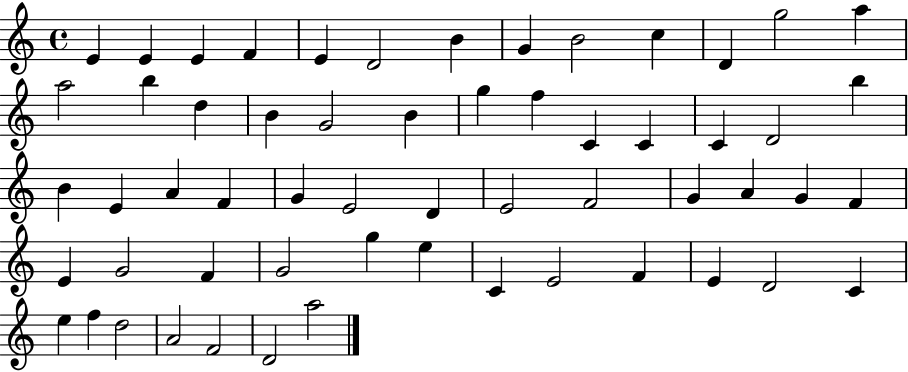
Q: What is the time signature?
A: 4/4